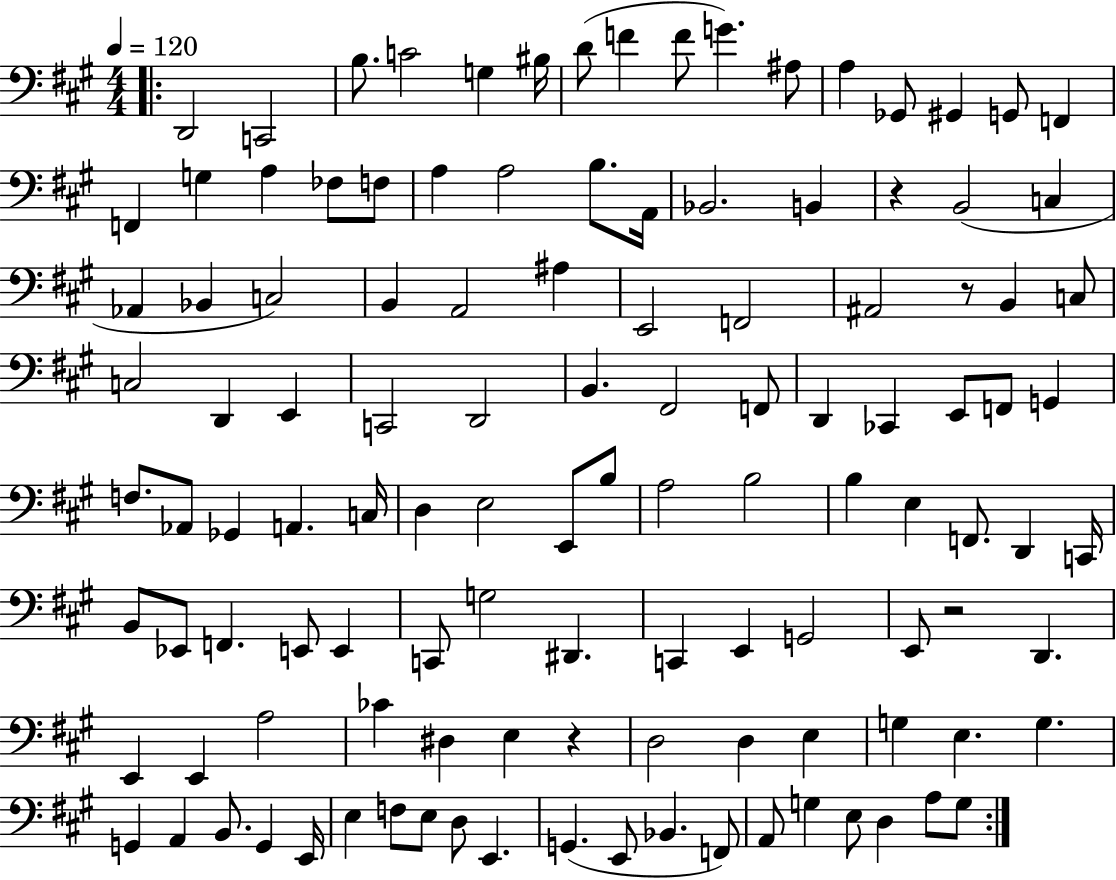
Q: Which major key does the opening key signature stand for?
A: A major